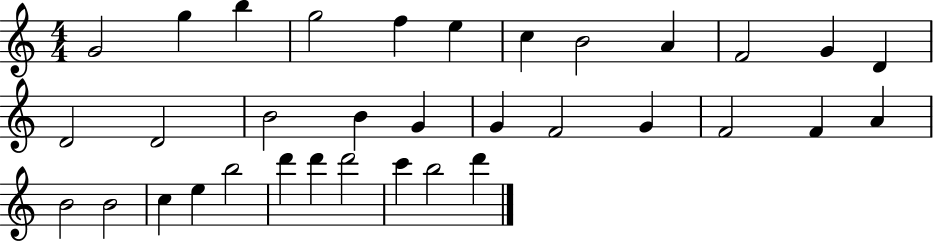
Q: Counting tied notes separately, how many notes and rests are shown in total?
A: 34